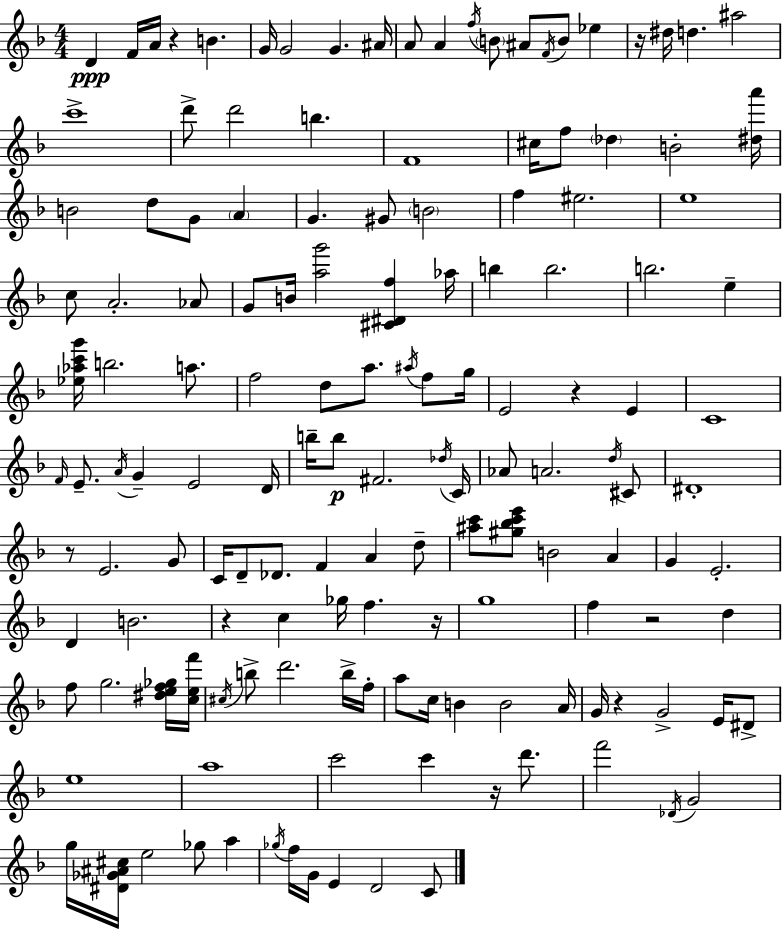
X:1
T:
M:4/4
L:1/8
K:F
!ppp!D2 F/2 A/2 z2 =B3 | G/2 G4 G3 ^A/2 | A A2 {/f/2} =B ^A {/F/2} =B _e2 | z/2 ^d/2 =d3 ^a4 |
!accent!c'8 | !accent!d' d'4 =b3 | F8 | ^c/2 f _d2 .=B4 [^da']/2 |
=B4 d G A2 | G3 ^G =B4 | f2 ^e6 | e8 |
c .A6 _A | G =B/2 [ag']4 [^C^Df]2 _a/2 | =b2 =b6 | =b6 !tenuto!e2 |
[_e_ac'g']/2 =b6 =a3/2 | f4 d a3/2 {/^a/2} f g/2 | E4 z2 E2 | C8 |
{F/2} !tenuto!E3/2 {/A/2} !tenuto!G2 E4 D/2 | !tenuto!=b/2 !p!=b ^F6 {/_d/2} C/2 | _A =A6 {/d/2} ^C | .^D8 |
z E6 G | C/2 !tenuto!D _D3/2 F2 A2 !tenuto!=d | [^ac'] [^gbc'e'] =B4 =A2 | G2 .E6 |
D2 =B6 | z2 c2 _g/2 f3 z/2 | g8 | f2 z4 d2 |
f g6 [^def_g]/2 [cef']/2 | {/^c/2} !accent!=b d'6 !accent!=b/2 .f/2 | a c/2 =B2 =B4 A/2 | G/2 z2 !accent!G4 E/2 !accent!^D |
e8 | a8 | c'4 c'2 z/2 d'3/2 | f'4 {/_D/2} G4 |
g/2 [^D_G^A^c]/2 e4 _g =a2 | {/_g/2} f/2 =G/2 E2 D4 C |]